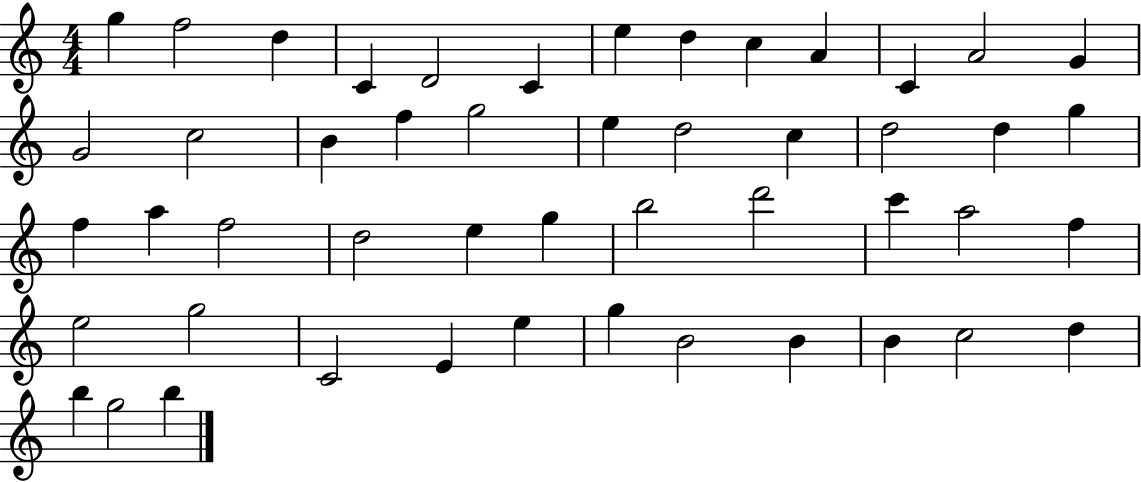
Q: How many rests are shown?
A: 0